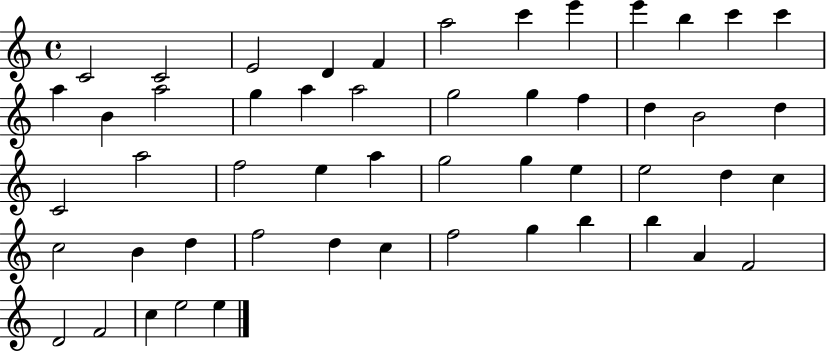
C4/h C4/h E4/h D4/q F4/q A5/h C6/q E6/q E6/q B5/q C6/q C6/q A5/q B4/q A5/h G5/q A5/q A5/h G5/h G5/q F5/q D5/q B4/h D5/q C4/h A5/h F5/h E5/q A5/q G5/h G5/q E5/q E5/h D5/q C5/q C5/h B4/q D5/q F5/h D5/q C5/q F5/h G5/q B5/q B5/q A4/q F4/h D4/h F4/h C5/q E5/h E5/q